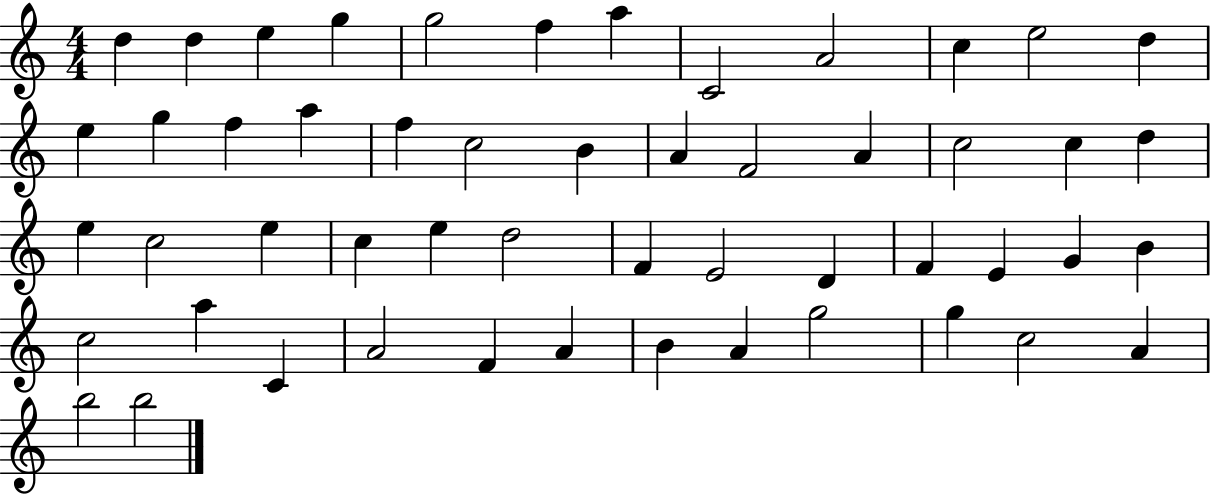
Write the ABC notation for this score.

X:1
T:
M:4/4
L:1/8
K:C
d2 d2 e2 g2 | g4 f2 a2 | C4 A4 | c2 e4 d2 |
e2 g2 f2 a2 | f2 c4 B2 | A2 F4 A2 | c4 c2 d2 |
e2 c4 e2 | c2 e2 d4 | F2 E4 D2 | F2 E2 G2 B2 |
c4 a2 C2 | A4 F2 A2 | B2 A2 g4 | g2 c4 A2 |
b4 b4 |]